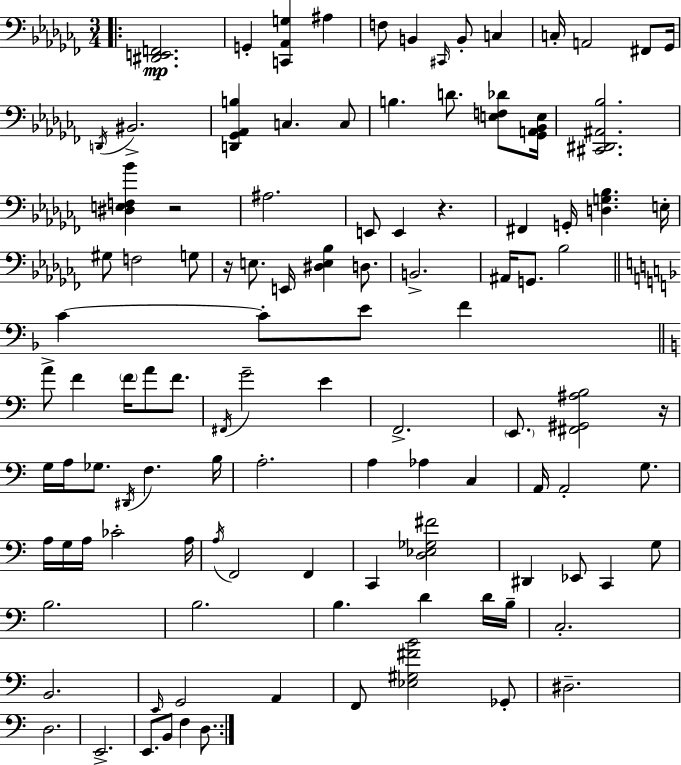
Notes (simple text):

[D#2,E2,F2]/h. G2/q [C2,Ab2,G3]/q A#3/q F3/e B2/q {C#2/s} B2/e C3/q C3/s A2/h F#2/e Gb2/s {D2/s} B#2/h. [D2,Gb2,Ab2,B3]/q C3/q. C3/e B3/q. D4/e. [E3,F3,Db4]/e [Gb2,A2,Bb2,E3]/s [C#2,D#2,A#2,Bb3]/h. [D#3,E3,F3,Bb4]/q R/h A#3/h. E2/e E2/q R/q. F#2/q G2/s [D3,G3,Bb3]/q. E3/s G#3/e F3/h G3/e R/s E3/e. E2/s [D#3,E3,Bb3]/q D3/e. B2/h. A#2/s G2/e. Bb3/h C4/q C4/e E4/e F4/q A4/e F4/q F4/s A4/e F4/e. {F#2/s} G4/h E4/q F2/h. E2/e. [F#2,G#2,A#3,B3]/h R/s G3/s A3/s Gb3/e. {D#2/s} F3/q. B3/s A3/h. A3/q Ab3/q C3/q A2/s A2/h G3/e. A3/s G3/s A3/s Cb4/h A3/s {A3/s} F2/h F2/q C2/q [D3,Eb3,Gb3,F#4]/h D#2/q Eb2/e C2/q G3/e B3/h. B3/h. B3/q. D4/q D4/s B3/s C3/h. B2/h. {E2/s} G2/h A2/q F2/e [Eb3,G#3,F#4,B4]/h Gb2/e D#3/h. D3/h. E2/h. E2/e. B2/e F3/q D3/e.